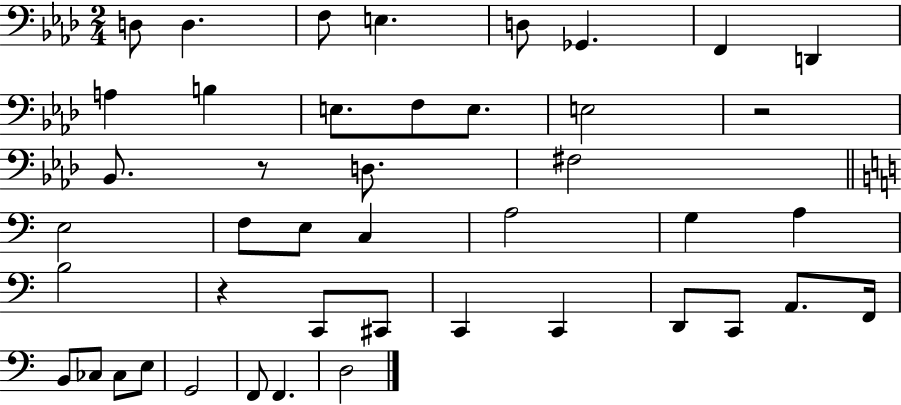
{
  \clef bass
  \numericTimeSignature
  \time 2/4
  \key aes \major
  d8 d4. | f8 e4. | d8 ges,4. | f,4 d,4 | \break a4 b4 | e8. f8 e8. | e2 | r2 | \break bes,8. r8 d8. | fis2 | \bar "||" \break \key a \minor e2 | f8 e8 c4 | a2 | g4 a4 | \break b2 | r4 c,8 cis,8 | c,4 c,4 | d,8 c,8 a,8. f,16 | \break b,8 ces8 ces8 e8 | g,2 | f,8 f,4. | d2 | \break \bar "|."
}